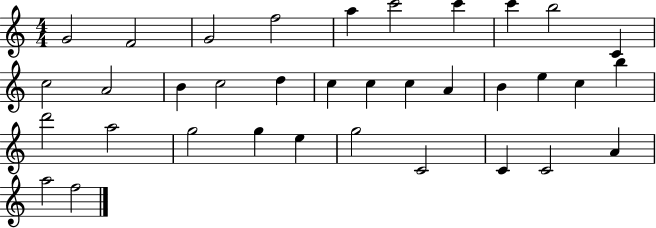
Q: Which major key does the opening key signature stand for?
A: C major